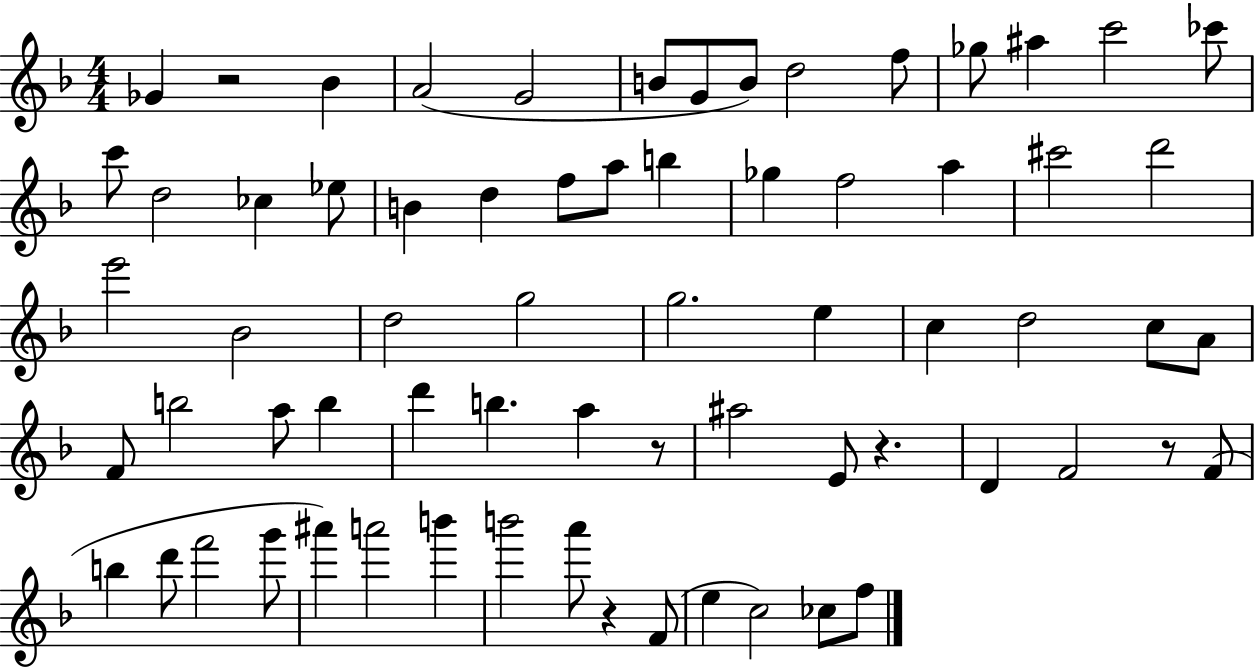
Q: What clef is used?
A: treble